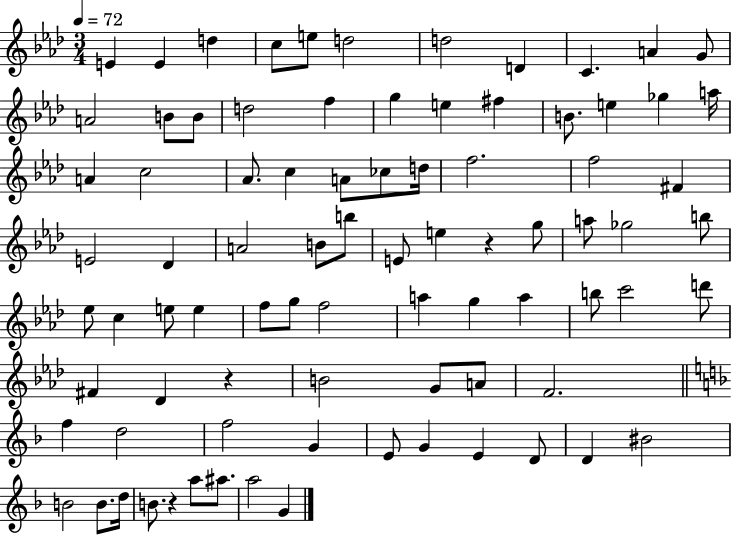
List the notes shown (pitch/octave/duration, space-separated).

E4/q E4/q D5/q C5/e E5/e D5/h D5/h D4/q C4/q. A4/q G4/e A4/h B4/e B4/e D5/h F5/q G5/q E5/q F#5/q B4/e. E5/q Gb5/q A5/s A4/q C5/h Ab4/e. C5/q A4/e Cb5/e D5/s F5/h. F5/h F#4/q E4/h Db4/q A4/h B4/e B5/e E4/e E5/q R/q G5/e A5/e Gb5/h B5/e Eb5/e C5/q E5/e E5/q F5/e G5/e F5/h A5/q G5/q A5/q B5/e C6/h D6/e F#4/q Db4/q R/q B4/h G4/e A4/e F4/h. F5/q D5/h F5/h G4/q E4/e G4/q E4/q D4/e D4/q B#4/h B4/h B4/e. D5/s B4/e. R/q A5/e A#5/e. A5/h G4/q